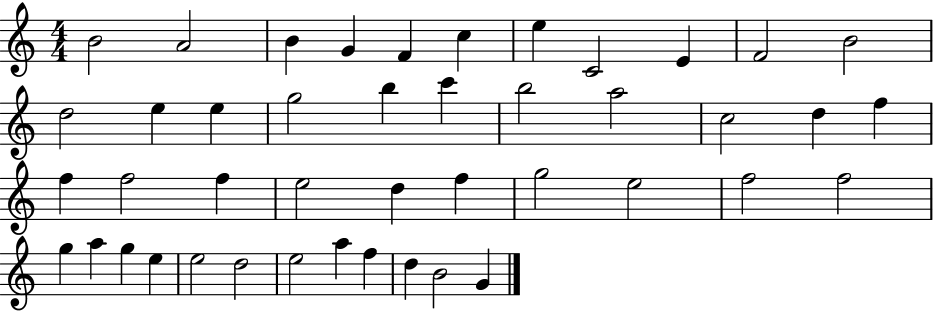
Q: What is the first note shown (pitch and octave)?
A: B4